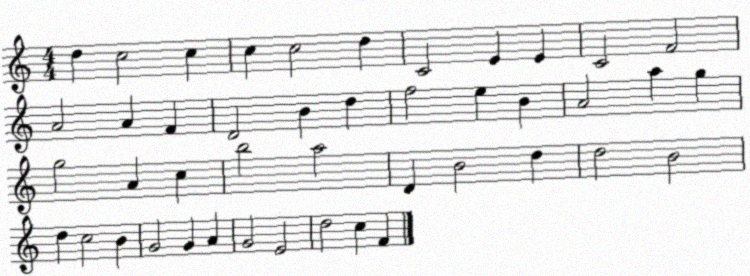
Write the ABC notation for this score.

X:1
T:
M:4/4
L:1/8
K:C
d2 c4 c2 | c2 c4 d2 | C4 E2 E2 | C4 F4 |
A4 A2 F2 | D4 B2 d2 | f4 e2 B2 | A4 a2 g2 |
g4 A2 c2 | b4 a4 | D2 B4 d2 | d4 B4 |
d2 c4 B2 | G4 G2 A2 | G4 E4 | d4 c2 F2 |]